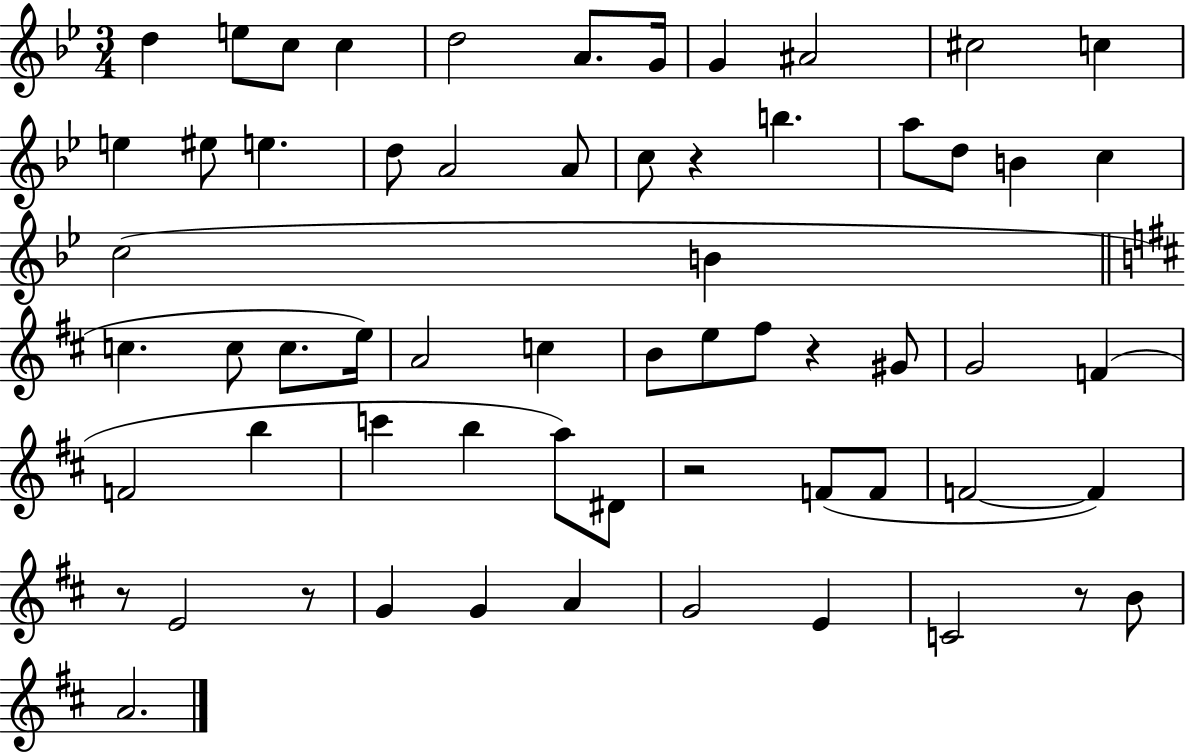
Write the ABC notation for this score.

X:1
T:
M:3/4
L:1/8
K:Bb
d2 =e c c2 | d4 A3/2 G/2 | G2 ^A4 | ^c4 =c2 |
=e2 ^e =e3 | d A4 A | c z2 =b3 | a d =B2 c2 |
(c4 =B2 ||
K:Bm
=c3 =c =c3/2 e/2) | A4 =c2 | B e f z2 ^G | G4 (=F2 |
=F4 b2 | =c'2 b2 a) ^D | z4 (=F =F | =F4- =F2) |
z E4 z | G2 G2 A2 | G4 E2 | =C4 z B |
A6 |]